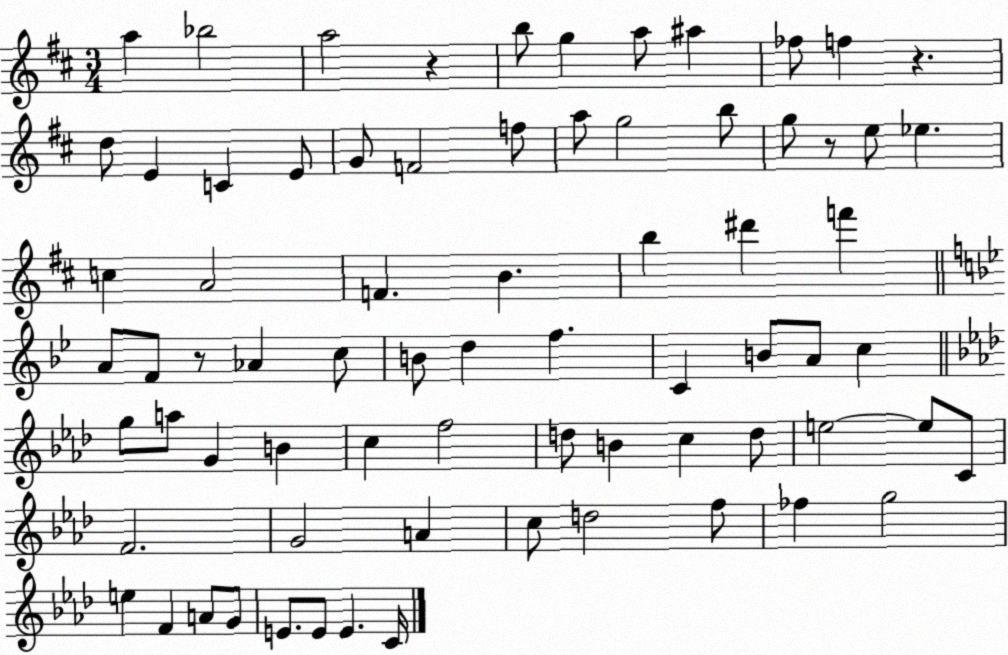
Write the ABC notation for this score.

X:1
T:
M:3/4
L:1/8
K:D
a2 _b4 | a4 z2 | b g2 a ^a2 | _f =f2 z3 |
d E2 =C2 E | G =F4 =f | a g4 b | g z e _e3 |
=c2 A4 | =F3 B3 | b2 ^d'2 =f'2 ||
K:Bb
A F z _A2 c | =B d2 f3 | C2 =B A c2 ||
K:Fm
g =a G2 =B2 | c2 f4 | =d =B2 c2 =d | =e4- =e C |
F6 | G4 =A2 | c =d4 f | _f2 g4 |
=e2 F2 =A G | =E3/2 =E =E3 C/2 |]